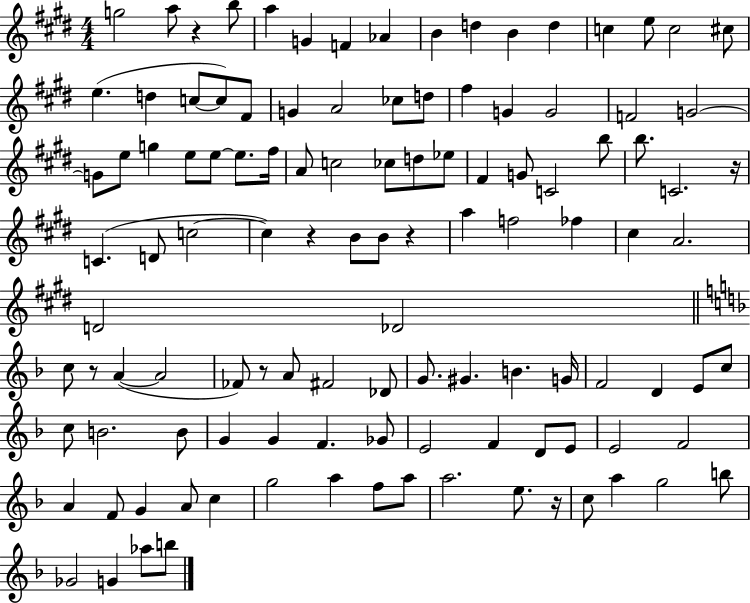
{
  \clef treble
  \numericTimeSignature
  \time 4/4
  \key e \major
  g''2 a''8 r4 b''8 | a''4 g'4 f'4 aes'4 | b'4 d''4 b'4 d''4 | c''4 e''8 c''2 cis''8 | \break e''4.( d''4 c''8~ c''8) fis'8 | g'4 a'2 ces''8 d''8 | fis''4 g'4 g'2 | f'2 g'2~ | \break g'8 e''8 g''4 e''8 e''8~ e''8. fis''16 | a'8 c''2 ces''8 d''8 ees''8 | fis'4 g'8 c'2 b''8 | b''8. c'2. r16 | \break c'4.( d'8 c''2~ | c''4) r4 b'8 b'8 r4 | a''4 f''2 fes''4 | cis''4 a'2. | \break d'2 des'2 | \bar "||" \break \key f \major c''8 r8 a'4~( a'2 | fes'8) r8 a'8 fis'2 des'8 | g'8. gis'4. b'4. g'16 | f'2 d'4 e'8 c''8 | \break c''8 b'2. b'8 | g'4 g'4 f'4. ges'8 | e'2 f'4 d'8 e'8 | e'2 f'2 | \break a'4 f'8 g'4 a'8 c''4 | g''2 a''4 f''8 a''8 | a''2. e''8. r16 | c''8 a''4 g''2 b''8 | \break ges'2 g'4 aes''8 b''8 | \bar "|."
}